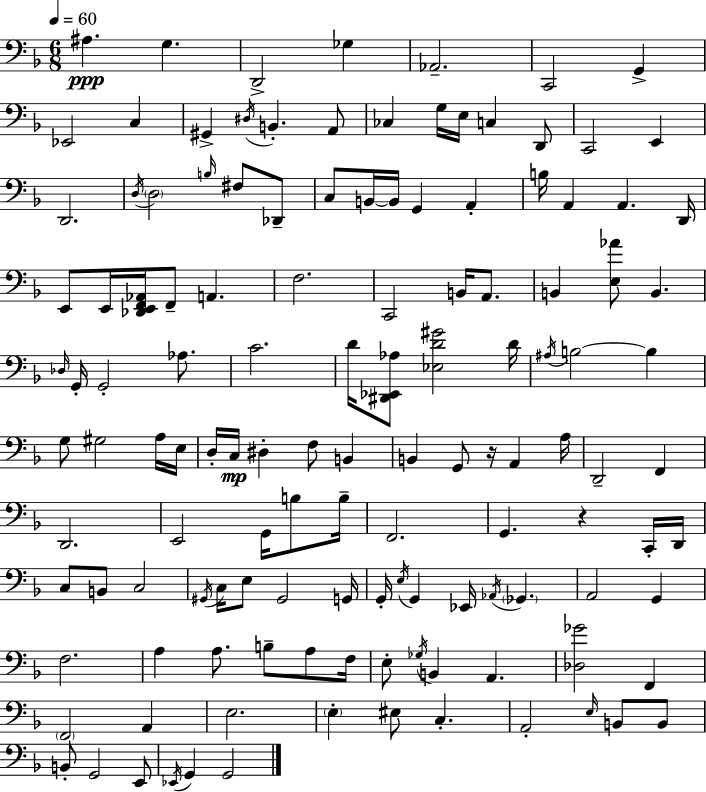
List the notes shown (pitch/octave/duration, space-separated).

A#3/q. G3/q. D2/h Gb3/q Ab2/h. C2/h G2/q Eb2/h C3/q G#2/q {D#3/s} B2/q. A2/e Cb3/q G3/s E3/s C3/q D2/e C2/h E2/q D2/h. {D3/s} D3/h {B3/s} F#3/e Db2/e C3/e B2/s B2/s G2/q A2/q B3/s A2/q A2/q. D2/s E2/e E2/s [Db2,E2,F2,Ab2]/s F2/e A2/q. F3/h. C2/h B2/s A2/e. B2/q [E3,Ab4]/e B2/q. {Db3/s} G2/s G2/h Ab3/e. C4/h. D4/s [D#2,Eb2,Ab3]/e [Eb3,D4,G#4]/h D4/s {A#3/s} B3/h B3/q G3/e G#3/h A3/s E3/s D3/s C3/s D#3/q F3/e B2/q B2/q G2/e R/s A2/q A3/s D2/h F2/q D2/h. E2/h G2/s B3/e B3/s F2/h. G2/q. R/q C2/s D2/s C3/e B2/e C3/h {G#2/s} C3/s E3/e G#2/h G2/s G2/s {E3/s} G2/q Eb2/s {Ab2/s} Gb2/q. A2/h G2/q F3/h. A3/q A3/e. B3/e A3/e F3/s E3/e {Gb3/s} B2/q A2/q. [Db3,Gb4]/h F2/q F2/h A2/q E3/h. E3/q E#3/e C3/q. A2/h {E3/s} B2/e B2/e B2/e G2/h E2/e {Eb2/s} G2/q G2/h